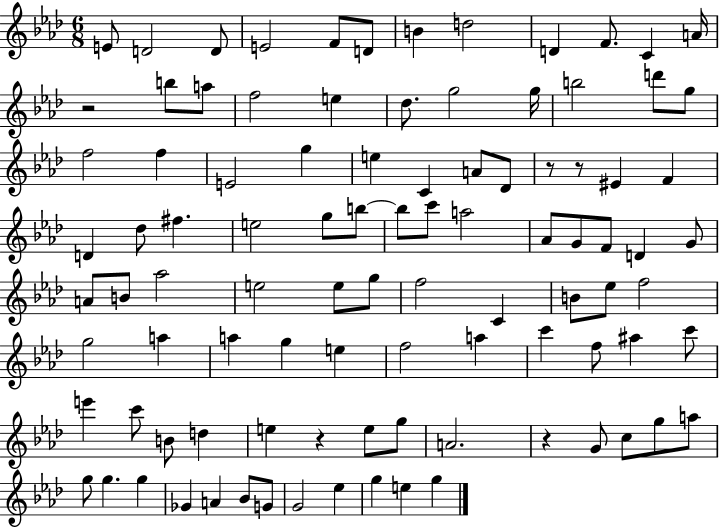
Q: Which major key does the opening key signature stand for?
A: Ab major